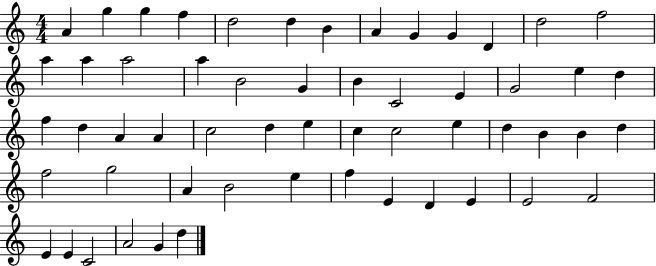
A4/q G5/q G5/q F5/q D5/h D5/q B4/q A4/q G4/q G4/q D4/q D5/h F5/h A5/q A5/q A5/h A5/q B4/h G4/q B4/q C4/h E4/q G4/h E5/q D5/q F5/q D5/q A4/q A4/q C5/h D5/q E5/q C5/q C5/h E5/q D5/q B4/q B4/q D5/q F5/h G5/h A4/q B4/h E5/q F5/q E4/q D4/q E4/q E4/h F4/h E4/q E4/q C4/h A4/h G4/q D5/q